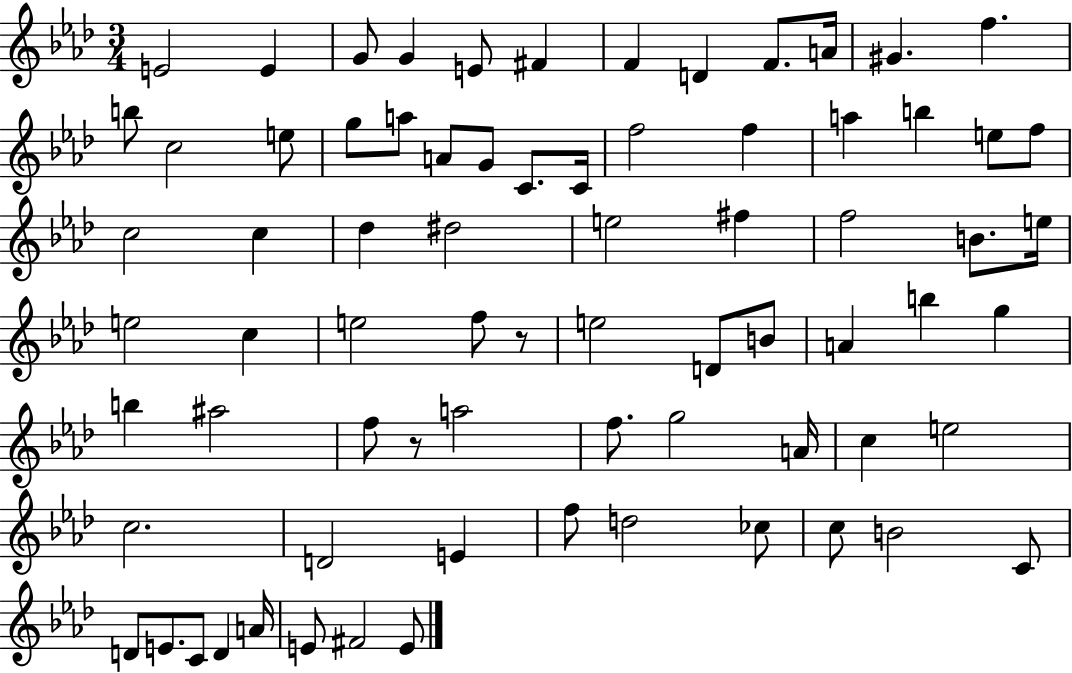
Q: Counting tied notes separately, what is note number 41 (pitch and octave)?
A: E5